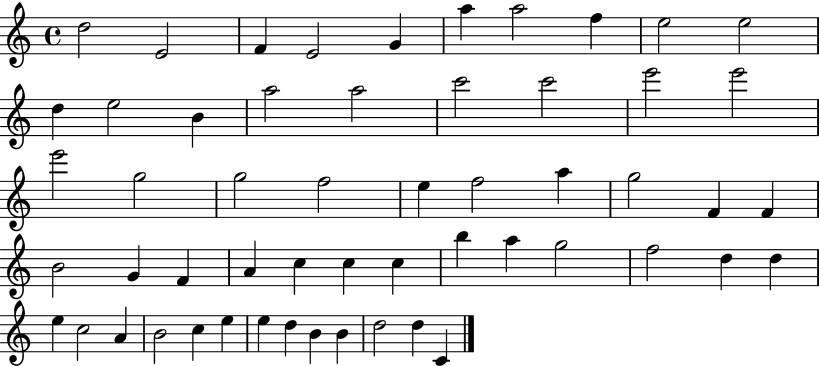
D5/h E4/h F4/q E4/h G4/q A5/q A5/h F5/q E5/h E5/h D5/q E5/h B4/q A5/h A5/h C6/h C6/h E6/h E6/h E6/h G5/h G5/h F5/h E5/q F5/h A5/q G5/h F4/q F4/q B4/h G4/q F4/q A4/q C5/q C5/q C5/q B5/q A5/q G5/h F5/h D5/q D5/q E5/q C5/h A4/q B4/h C5/q E5/q E5/q D5/q B4/q B4/q D5/h D5/q C4/q